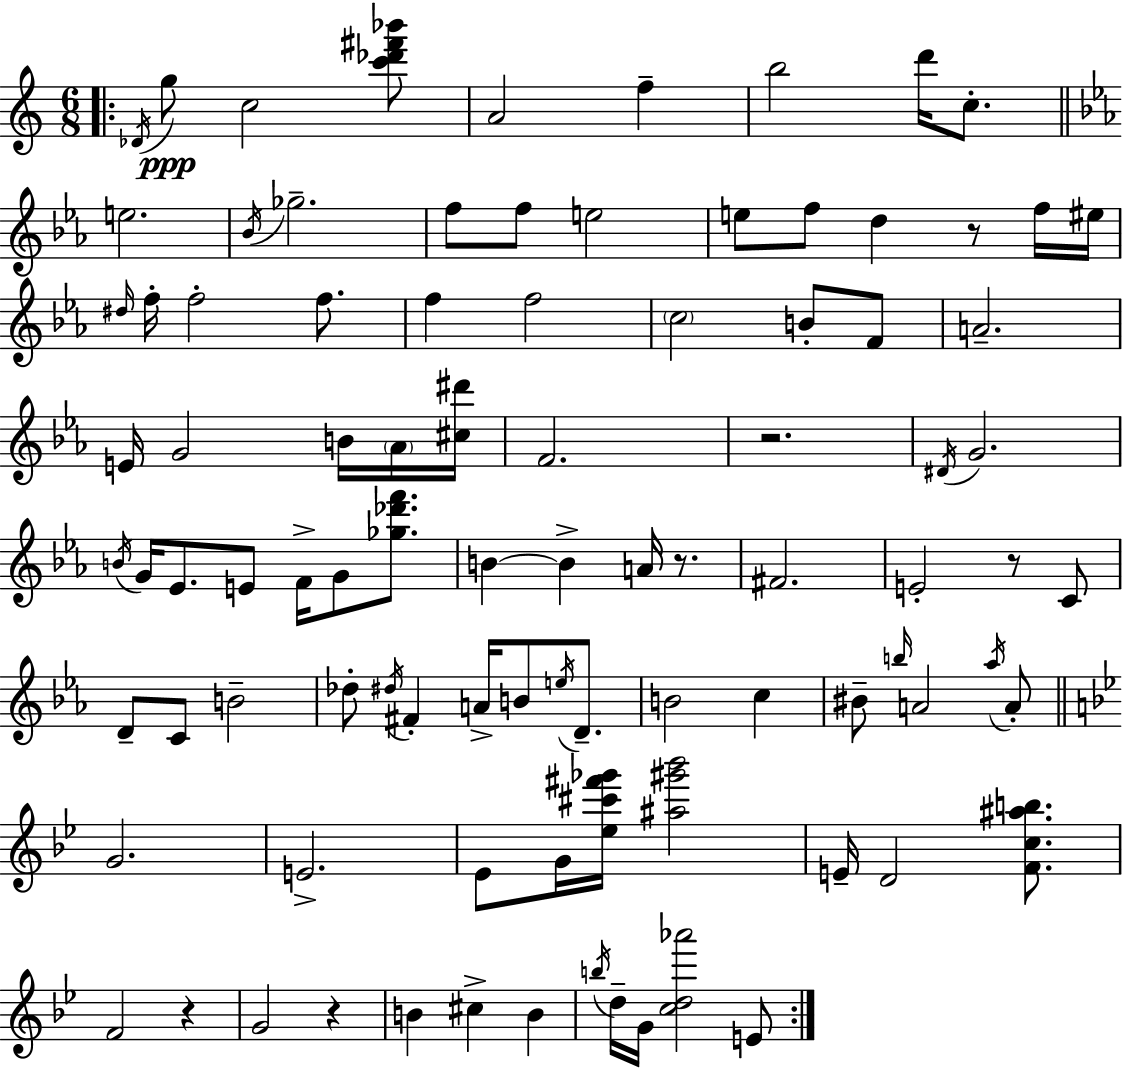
{Db4/s} G5/e C5/h [C6,Db6,F#6,Bb6]/e A4/h F5/q B5/h D6/s C5/e. E5/h. {Bb4/s} Gb5/h. F5/e F5/e E5/h E5/e F5/e D5/q R/e F5/s E#5/s {D#5/s} F5/s F5/h F5/e. F5/q F5/h C5/h B4/e F4/e A4/h. E4/s G4/h B4/s Ab4/s [C#5,D#6]/s F4/h. R/h. {D#4/s} G4/h. {B4/s} G4/s Eb4/e. E4/e F4/s G4/e [Gb5,Db6,F6]/e. B4/q B4/q A4/s R/e. F#4/h. E4/h R/e C4/e D4/e C4/e B4/h Db5/e {D#5/s} F#4/q A4/s B4/e {E5/s} D4/e. B4/h C5/q B#4/e {B5/s} A4/h {Ab5/s} A4/e G4/h. E4/h. Eb4/e G4/s [Eb5,C#6,F#6,Gb6]/s [A#5,G#6,Bb6]/h E4/s D4/h [F4,C5,A#5,B5]/e. F4/h R/q G4/h R/q B4/q C#5/q B4/q {B5/s} D5/s G4/s [C5,D5,Ab6]/h E4/e